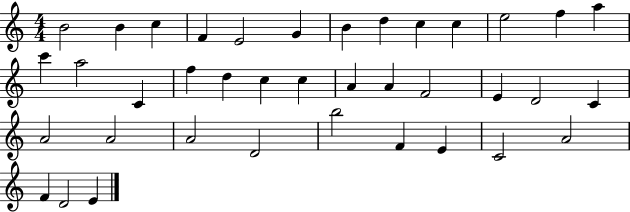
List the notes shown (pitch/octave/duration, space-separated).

B4/h B4/q C5/q F4/q E4/h G4/q B4/q D5/q C5/q C5/q E5/h F5/q A5/q C6/q A5/h C4/q F5/q D5/q C5/q C5/q A4/q A4/q F4/h E4/q D4/h C4/q A4/h A4/h A4/h D4/h B5/h F4/q E4/q C4/h A4/h F4/q D4/h E4/q